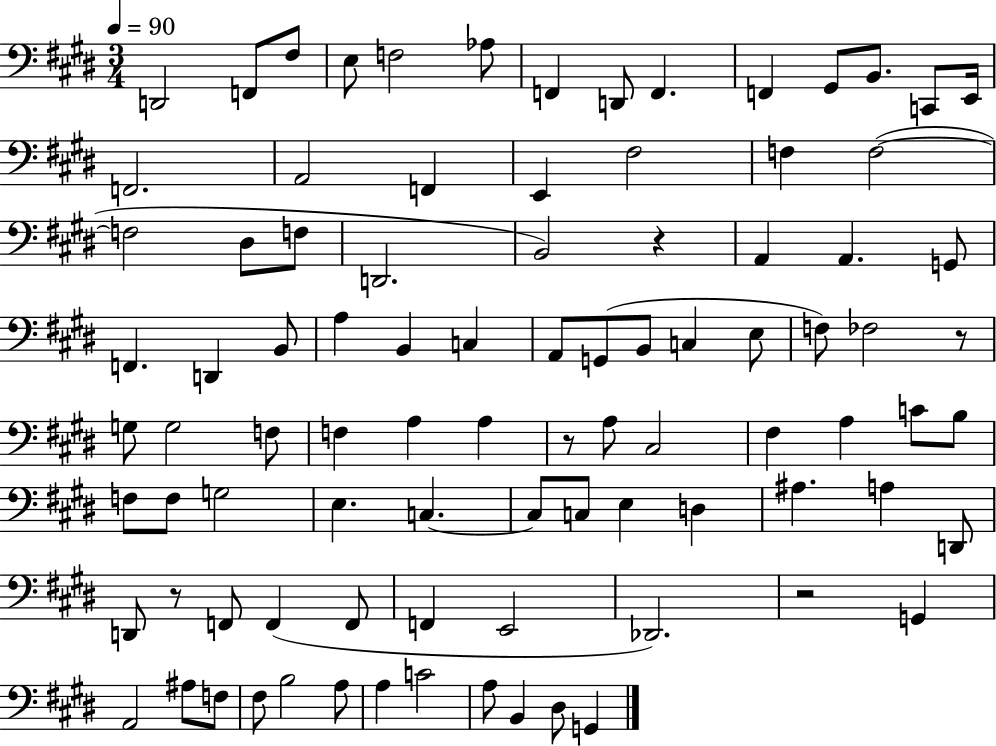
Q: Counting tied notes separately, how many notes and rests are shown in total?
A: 91